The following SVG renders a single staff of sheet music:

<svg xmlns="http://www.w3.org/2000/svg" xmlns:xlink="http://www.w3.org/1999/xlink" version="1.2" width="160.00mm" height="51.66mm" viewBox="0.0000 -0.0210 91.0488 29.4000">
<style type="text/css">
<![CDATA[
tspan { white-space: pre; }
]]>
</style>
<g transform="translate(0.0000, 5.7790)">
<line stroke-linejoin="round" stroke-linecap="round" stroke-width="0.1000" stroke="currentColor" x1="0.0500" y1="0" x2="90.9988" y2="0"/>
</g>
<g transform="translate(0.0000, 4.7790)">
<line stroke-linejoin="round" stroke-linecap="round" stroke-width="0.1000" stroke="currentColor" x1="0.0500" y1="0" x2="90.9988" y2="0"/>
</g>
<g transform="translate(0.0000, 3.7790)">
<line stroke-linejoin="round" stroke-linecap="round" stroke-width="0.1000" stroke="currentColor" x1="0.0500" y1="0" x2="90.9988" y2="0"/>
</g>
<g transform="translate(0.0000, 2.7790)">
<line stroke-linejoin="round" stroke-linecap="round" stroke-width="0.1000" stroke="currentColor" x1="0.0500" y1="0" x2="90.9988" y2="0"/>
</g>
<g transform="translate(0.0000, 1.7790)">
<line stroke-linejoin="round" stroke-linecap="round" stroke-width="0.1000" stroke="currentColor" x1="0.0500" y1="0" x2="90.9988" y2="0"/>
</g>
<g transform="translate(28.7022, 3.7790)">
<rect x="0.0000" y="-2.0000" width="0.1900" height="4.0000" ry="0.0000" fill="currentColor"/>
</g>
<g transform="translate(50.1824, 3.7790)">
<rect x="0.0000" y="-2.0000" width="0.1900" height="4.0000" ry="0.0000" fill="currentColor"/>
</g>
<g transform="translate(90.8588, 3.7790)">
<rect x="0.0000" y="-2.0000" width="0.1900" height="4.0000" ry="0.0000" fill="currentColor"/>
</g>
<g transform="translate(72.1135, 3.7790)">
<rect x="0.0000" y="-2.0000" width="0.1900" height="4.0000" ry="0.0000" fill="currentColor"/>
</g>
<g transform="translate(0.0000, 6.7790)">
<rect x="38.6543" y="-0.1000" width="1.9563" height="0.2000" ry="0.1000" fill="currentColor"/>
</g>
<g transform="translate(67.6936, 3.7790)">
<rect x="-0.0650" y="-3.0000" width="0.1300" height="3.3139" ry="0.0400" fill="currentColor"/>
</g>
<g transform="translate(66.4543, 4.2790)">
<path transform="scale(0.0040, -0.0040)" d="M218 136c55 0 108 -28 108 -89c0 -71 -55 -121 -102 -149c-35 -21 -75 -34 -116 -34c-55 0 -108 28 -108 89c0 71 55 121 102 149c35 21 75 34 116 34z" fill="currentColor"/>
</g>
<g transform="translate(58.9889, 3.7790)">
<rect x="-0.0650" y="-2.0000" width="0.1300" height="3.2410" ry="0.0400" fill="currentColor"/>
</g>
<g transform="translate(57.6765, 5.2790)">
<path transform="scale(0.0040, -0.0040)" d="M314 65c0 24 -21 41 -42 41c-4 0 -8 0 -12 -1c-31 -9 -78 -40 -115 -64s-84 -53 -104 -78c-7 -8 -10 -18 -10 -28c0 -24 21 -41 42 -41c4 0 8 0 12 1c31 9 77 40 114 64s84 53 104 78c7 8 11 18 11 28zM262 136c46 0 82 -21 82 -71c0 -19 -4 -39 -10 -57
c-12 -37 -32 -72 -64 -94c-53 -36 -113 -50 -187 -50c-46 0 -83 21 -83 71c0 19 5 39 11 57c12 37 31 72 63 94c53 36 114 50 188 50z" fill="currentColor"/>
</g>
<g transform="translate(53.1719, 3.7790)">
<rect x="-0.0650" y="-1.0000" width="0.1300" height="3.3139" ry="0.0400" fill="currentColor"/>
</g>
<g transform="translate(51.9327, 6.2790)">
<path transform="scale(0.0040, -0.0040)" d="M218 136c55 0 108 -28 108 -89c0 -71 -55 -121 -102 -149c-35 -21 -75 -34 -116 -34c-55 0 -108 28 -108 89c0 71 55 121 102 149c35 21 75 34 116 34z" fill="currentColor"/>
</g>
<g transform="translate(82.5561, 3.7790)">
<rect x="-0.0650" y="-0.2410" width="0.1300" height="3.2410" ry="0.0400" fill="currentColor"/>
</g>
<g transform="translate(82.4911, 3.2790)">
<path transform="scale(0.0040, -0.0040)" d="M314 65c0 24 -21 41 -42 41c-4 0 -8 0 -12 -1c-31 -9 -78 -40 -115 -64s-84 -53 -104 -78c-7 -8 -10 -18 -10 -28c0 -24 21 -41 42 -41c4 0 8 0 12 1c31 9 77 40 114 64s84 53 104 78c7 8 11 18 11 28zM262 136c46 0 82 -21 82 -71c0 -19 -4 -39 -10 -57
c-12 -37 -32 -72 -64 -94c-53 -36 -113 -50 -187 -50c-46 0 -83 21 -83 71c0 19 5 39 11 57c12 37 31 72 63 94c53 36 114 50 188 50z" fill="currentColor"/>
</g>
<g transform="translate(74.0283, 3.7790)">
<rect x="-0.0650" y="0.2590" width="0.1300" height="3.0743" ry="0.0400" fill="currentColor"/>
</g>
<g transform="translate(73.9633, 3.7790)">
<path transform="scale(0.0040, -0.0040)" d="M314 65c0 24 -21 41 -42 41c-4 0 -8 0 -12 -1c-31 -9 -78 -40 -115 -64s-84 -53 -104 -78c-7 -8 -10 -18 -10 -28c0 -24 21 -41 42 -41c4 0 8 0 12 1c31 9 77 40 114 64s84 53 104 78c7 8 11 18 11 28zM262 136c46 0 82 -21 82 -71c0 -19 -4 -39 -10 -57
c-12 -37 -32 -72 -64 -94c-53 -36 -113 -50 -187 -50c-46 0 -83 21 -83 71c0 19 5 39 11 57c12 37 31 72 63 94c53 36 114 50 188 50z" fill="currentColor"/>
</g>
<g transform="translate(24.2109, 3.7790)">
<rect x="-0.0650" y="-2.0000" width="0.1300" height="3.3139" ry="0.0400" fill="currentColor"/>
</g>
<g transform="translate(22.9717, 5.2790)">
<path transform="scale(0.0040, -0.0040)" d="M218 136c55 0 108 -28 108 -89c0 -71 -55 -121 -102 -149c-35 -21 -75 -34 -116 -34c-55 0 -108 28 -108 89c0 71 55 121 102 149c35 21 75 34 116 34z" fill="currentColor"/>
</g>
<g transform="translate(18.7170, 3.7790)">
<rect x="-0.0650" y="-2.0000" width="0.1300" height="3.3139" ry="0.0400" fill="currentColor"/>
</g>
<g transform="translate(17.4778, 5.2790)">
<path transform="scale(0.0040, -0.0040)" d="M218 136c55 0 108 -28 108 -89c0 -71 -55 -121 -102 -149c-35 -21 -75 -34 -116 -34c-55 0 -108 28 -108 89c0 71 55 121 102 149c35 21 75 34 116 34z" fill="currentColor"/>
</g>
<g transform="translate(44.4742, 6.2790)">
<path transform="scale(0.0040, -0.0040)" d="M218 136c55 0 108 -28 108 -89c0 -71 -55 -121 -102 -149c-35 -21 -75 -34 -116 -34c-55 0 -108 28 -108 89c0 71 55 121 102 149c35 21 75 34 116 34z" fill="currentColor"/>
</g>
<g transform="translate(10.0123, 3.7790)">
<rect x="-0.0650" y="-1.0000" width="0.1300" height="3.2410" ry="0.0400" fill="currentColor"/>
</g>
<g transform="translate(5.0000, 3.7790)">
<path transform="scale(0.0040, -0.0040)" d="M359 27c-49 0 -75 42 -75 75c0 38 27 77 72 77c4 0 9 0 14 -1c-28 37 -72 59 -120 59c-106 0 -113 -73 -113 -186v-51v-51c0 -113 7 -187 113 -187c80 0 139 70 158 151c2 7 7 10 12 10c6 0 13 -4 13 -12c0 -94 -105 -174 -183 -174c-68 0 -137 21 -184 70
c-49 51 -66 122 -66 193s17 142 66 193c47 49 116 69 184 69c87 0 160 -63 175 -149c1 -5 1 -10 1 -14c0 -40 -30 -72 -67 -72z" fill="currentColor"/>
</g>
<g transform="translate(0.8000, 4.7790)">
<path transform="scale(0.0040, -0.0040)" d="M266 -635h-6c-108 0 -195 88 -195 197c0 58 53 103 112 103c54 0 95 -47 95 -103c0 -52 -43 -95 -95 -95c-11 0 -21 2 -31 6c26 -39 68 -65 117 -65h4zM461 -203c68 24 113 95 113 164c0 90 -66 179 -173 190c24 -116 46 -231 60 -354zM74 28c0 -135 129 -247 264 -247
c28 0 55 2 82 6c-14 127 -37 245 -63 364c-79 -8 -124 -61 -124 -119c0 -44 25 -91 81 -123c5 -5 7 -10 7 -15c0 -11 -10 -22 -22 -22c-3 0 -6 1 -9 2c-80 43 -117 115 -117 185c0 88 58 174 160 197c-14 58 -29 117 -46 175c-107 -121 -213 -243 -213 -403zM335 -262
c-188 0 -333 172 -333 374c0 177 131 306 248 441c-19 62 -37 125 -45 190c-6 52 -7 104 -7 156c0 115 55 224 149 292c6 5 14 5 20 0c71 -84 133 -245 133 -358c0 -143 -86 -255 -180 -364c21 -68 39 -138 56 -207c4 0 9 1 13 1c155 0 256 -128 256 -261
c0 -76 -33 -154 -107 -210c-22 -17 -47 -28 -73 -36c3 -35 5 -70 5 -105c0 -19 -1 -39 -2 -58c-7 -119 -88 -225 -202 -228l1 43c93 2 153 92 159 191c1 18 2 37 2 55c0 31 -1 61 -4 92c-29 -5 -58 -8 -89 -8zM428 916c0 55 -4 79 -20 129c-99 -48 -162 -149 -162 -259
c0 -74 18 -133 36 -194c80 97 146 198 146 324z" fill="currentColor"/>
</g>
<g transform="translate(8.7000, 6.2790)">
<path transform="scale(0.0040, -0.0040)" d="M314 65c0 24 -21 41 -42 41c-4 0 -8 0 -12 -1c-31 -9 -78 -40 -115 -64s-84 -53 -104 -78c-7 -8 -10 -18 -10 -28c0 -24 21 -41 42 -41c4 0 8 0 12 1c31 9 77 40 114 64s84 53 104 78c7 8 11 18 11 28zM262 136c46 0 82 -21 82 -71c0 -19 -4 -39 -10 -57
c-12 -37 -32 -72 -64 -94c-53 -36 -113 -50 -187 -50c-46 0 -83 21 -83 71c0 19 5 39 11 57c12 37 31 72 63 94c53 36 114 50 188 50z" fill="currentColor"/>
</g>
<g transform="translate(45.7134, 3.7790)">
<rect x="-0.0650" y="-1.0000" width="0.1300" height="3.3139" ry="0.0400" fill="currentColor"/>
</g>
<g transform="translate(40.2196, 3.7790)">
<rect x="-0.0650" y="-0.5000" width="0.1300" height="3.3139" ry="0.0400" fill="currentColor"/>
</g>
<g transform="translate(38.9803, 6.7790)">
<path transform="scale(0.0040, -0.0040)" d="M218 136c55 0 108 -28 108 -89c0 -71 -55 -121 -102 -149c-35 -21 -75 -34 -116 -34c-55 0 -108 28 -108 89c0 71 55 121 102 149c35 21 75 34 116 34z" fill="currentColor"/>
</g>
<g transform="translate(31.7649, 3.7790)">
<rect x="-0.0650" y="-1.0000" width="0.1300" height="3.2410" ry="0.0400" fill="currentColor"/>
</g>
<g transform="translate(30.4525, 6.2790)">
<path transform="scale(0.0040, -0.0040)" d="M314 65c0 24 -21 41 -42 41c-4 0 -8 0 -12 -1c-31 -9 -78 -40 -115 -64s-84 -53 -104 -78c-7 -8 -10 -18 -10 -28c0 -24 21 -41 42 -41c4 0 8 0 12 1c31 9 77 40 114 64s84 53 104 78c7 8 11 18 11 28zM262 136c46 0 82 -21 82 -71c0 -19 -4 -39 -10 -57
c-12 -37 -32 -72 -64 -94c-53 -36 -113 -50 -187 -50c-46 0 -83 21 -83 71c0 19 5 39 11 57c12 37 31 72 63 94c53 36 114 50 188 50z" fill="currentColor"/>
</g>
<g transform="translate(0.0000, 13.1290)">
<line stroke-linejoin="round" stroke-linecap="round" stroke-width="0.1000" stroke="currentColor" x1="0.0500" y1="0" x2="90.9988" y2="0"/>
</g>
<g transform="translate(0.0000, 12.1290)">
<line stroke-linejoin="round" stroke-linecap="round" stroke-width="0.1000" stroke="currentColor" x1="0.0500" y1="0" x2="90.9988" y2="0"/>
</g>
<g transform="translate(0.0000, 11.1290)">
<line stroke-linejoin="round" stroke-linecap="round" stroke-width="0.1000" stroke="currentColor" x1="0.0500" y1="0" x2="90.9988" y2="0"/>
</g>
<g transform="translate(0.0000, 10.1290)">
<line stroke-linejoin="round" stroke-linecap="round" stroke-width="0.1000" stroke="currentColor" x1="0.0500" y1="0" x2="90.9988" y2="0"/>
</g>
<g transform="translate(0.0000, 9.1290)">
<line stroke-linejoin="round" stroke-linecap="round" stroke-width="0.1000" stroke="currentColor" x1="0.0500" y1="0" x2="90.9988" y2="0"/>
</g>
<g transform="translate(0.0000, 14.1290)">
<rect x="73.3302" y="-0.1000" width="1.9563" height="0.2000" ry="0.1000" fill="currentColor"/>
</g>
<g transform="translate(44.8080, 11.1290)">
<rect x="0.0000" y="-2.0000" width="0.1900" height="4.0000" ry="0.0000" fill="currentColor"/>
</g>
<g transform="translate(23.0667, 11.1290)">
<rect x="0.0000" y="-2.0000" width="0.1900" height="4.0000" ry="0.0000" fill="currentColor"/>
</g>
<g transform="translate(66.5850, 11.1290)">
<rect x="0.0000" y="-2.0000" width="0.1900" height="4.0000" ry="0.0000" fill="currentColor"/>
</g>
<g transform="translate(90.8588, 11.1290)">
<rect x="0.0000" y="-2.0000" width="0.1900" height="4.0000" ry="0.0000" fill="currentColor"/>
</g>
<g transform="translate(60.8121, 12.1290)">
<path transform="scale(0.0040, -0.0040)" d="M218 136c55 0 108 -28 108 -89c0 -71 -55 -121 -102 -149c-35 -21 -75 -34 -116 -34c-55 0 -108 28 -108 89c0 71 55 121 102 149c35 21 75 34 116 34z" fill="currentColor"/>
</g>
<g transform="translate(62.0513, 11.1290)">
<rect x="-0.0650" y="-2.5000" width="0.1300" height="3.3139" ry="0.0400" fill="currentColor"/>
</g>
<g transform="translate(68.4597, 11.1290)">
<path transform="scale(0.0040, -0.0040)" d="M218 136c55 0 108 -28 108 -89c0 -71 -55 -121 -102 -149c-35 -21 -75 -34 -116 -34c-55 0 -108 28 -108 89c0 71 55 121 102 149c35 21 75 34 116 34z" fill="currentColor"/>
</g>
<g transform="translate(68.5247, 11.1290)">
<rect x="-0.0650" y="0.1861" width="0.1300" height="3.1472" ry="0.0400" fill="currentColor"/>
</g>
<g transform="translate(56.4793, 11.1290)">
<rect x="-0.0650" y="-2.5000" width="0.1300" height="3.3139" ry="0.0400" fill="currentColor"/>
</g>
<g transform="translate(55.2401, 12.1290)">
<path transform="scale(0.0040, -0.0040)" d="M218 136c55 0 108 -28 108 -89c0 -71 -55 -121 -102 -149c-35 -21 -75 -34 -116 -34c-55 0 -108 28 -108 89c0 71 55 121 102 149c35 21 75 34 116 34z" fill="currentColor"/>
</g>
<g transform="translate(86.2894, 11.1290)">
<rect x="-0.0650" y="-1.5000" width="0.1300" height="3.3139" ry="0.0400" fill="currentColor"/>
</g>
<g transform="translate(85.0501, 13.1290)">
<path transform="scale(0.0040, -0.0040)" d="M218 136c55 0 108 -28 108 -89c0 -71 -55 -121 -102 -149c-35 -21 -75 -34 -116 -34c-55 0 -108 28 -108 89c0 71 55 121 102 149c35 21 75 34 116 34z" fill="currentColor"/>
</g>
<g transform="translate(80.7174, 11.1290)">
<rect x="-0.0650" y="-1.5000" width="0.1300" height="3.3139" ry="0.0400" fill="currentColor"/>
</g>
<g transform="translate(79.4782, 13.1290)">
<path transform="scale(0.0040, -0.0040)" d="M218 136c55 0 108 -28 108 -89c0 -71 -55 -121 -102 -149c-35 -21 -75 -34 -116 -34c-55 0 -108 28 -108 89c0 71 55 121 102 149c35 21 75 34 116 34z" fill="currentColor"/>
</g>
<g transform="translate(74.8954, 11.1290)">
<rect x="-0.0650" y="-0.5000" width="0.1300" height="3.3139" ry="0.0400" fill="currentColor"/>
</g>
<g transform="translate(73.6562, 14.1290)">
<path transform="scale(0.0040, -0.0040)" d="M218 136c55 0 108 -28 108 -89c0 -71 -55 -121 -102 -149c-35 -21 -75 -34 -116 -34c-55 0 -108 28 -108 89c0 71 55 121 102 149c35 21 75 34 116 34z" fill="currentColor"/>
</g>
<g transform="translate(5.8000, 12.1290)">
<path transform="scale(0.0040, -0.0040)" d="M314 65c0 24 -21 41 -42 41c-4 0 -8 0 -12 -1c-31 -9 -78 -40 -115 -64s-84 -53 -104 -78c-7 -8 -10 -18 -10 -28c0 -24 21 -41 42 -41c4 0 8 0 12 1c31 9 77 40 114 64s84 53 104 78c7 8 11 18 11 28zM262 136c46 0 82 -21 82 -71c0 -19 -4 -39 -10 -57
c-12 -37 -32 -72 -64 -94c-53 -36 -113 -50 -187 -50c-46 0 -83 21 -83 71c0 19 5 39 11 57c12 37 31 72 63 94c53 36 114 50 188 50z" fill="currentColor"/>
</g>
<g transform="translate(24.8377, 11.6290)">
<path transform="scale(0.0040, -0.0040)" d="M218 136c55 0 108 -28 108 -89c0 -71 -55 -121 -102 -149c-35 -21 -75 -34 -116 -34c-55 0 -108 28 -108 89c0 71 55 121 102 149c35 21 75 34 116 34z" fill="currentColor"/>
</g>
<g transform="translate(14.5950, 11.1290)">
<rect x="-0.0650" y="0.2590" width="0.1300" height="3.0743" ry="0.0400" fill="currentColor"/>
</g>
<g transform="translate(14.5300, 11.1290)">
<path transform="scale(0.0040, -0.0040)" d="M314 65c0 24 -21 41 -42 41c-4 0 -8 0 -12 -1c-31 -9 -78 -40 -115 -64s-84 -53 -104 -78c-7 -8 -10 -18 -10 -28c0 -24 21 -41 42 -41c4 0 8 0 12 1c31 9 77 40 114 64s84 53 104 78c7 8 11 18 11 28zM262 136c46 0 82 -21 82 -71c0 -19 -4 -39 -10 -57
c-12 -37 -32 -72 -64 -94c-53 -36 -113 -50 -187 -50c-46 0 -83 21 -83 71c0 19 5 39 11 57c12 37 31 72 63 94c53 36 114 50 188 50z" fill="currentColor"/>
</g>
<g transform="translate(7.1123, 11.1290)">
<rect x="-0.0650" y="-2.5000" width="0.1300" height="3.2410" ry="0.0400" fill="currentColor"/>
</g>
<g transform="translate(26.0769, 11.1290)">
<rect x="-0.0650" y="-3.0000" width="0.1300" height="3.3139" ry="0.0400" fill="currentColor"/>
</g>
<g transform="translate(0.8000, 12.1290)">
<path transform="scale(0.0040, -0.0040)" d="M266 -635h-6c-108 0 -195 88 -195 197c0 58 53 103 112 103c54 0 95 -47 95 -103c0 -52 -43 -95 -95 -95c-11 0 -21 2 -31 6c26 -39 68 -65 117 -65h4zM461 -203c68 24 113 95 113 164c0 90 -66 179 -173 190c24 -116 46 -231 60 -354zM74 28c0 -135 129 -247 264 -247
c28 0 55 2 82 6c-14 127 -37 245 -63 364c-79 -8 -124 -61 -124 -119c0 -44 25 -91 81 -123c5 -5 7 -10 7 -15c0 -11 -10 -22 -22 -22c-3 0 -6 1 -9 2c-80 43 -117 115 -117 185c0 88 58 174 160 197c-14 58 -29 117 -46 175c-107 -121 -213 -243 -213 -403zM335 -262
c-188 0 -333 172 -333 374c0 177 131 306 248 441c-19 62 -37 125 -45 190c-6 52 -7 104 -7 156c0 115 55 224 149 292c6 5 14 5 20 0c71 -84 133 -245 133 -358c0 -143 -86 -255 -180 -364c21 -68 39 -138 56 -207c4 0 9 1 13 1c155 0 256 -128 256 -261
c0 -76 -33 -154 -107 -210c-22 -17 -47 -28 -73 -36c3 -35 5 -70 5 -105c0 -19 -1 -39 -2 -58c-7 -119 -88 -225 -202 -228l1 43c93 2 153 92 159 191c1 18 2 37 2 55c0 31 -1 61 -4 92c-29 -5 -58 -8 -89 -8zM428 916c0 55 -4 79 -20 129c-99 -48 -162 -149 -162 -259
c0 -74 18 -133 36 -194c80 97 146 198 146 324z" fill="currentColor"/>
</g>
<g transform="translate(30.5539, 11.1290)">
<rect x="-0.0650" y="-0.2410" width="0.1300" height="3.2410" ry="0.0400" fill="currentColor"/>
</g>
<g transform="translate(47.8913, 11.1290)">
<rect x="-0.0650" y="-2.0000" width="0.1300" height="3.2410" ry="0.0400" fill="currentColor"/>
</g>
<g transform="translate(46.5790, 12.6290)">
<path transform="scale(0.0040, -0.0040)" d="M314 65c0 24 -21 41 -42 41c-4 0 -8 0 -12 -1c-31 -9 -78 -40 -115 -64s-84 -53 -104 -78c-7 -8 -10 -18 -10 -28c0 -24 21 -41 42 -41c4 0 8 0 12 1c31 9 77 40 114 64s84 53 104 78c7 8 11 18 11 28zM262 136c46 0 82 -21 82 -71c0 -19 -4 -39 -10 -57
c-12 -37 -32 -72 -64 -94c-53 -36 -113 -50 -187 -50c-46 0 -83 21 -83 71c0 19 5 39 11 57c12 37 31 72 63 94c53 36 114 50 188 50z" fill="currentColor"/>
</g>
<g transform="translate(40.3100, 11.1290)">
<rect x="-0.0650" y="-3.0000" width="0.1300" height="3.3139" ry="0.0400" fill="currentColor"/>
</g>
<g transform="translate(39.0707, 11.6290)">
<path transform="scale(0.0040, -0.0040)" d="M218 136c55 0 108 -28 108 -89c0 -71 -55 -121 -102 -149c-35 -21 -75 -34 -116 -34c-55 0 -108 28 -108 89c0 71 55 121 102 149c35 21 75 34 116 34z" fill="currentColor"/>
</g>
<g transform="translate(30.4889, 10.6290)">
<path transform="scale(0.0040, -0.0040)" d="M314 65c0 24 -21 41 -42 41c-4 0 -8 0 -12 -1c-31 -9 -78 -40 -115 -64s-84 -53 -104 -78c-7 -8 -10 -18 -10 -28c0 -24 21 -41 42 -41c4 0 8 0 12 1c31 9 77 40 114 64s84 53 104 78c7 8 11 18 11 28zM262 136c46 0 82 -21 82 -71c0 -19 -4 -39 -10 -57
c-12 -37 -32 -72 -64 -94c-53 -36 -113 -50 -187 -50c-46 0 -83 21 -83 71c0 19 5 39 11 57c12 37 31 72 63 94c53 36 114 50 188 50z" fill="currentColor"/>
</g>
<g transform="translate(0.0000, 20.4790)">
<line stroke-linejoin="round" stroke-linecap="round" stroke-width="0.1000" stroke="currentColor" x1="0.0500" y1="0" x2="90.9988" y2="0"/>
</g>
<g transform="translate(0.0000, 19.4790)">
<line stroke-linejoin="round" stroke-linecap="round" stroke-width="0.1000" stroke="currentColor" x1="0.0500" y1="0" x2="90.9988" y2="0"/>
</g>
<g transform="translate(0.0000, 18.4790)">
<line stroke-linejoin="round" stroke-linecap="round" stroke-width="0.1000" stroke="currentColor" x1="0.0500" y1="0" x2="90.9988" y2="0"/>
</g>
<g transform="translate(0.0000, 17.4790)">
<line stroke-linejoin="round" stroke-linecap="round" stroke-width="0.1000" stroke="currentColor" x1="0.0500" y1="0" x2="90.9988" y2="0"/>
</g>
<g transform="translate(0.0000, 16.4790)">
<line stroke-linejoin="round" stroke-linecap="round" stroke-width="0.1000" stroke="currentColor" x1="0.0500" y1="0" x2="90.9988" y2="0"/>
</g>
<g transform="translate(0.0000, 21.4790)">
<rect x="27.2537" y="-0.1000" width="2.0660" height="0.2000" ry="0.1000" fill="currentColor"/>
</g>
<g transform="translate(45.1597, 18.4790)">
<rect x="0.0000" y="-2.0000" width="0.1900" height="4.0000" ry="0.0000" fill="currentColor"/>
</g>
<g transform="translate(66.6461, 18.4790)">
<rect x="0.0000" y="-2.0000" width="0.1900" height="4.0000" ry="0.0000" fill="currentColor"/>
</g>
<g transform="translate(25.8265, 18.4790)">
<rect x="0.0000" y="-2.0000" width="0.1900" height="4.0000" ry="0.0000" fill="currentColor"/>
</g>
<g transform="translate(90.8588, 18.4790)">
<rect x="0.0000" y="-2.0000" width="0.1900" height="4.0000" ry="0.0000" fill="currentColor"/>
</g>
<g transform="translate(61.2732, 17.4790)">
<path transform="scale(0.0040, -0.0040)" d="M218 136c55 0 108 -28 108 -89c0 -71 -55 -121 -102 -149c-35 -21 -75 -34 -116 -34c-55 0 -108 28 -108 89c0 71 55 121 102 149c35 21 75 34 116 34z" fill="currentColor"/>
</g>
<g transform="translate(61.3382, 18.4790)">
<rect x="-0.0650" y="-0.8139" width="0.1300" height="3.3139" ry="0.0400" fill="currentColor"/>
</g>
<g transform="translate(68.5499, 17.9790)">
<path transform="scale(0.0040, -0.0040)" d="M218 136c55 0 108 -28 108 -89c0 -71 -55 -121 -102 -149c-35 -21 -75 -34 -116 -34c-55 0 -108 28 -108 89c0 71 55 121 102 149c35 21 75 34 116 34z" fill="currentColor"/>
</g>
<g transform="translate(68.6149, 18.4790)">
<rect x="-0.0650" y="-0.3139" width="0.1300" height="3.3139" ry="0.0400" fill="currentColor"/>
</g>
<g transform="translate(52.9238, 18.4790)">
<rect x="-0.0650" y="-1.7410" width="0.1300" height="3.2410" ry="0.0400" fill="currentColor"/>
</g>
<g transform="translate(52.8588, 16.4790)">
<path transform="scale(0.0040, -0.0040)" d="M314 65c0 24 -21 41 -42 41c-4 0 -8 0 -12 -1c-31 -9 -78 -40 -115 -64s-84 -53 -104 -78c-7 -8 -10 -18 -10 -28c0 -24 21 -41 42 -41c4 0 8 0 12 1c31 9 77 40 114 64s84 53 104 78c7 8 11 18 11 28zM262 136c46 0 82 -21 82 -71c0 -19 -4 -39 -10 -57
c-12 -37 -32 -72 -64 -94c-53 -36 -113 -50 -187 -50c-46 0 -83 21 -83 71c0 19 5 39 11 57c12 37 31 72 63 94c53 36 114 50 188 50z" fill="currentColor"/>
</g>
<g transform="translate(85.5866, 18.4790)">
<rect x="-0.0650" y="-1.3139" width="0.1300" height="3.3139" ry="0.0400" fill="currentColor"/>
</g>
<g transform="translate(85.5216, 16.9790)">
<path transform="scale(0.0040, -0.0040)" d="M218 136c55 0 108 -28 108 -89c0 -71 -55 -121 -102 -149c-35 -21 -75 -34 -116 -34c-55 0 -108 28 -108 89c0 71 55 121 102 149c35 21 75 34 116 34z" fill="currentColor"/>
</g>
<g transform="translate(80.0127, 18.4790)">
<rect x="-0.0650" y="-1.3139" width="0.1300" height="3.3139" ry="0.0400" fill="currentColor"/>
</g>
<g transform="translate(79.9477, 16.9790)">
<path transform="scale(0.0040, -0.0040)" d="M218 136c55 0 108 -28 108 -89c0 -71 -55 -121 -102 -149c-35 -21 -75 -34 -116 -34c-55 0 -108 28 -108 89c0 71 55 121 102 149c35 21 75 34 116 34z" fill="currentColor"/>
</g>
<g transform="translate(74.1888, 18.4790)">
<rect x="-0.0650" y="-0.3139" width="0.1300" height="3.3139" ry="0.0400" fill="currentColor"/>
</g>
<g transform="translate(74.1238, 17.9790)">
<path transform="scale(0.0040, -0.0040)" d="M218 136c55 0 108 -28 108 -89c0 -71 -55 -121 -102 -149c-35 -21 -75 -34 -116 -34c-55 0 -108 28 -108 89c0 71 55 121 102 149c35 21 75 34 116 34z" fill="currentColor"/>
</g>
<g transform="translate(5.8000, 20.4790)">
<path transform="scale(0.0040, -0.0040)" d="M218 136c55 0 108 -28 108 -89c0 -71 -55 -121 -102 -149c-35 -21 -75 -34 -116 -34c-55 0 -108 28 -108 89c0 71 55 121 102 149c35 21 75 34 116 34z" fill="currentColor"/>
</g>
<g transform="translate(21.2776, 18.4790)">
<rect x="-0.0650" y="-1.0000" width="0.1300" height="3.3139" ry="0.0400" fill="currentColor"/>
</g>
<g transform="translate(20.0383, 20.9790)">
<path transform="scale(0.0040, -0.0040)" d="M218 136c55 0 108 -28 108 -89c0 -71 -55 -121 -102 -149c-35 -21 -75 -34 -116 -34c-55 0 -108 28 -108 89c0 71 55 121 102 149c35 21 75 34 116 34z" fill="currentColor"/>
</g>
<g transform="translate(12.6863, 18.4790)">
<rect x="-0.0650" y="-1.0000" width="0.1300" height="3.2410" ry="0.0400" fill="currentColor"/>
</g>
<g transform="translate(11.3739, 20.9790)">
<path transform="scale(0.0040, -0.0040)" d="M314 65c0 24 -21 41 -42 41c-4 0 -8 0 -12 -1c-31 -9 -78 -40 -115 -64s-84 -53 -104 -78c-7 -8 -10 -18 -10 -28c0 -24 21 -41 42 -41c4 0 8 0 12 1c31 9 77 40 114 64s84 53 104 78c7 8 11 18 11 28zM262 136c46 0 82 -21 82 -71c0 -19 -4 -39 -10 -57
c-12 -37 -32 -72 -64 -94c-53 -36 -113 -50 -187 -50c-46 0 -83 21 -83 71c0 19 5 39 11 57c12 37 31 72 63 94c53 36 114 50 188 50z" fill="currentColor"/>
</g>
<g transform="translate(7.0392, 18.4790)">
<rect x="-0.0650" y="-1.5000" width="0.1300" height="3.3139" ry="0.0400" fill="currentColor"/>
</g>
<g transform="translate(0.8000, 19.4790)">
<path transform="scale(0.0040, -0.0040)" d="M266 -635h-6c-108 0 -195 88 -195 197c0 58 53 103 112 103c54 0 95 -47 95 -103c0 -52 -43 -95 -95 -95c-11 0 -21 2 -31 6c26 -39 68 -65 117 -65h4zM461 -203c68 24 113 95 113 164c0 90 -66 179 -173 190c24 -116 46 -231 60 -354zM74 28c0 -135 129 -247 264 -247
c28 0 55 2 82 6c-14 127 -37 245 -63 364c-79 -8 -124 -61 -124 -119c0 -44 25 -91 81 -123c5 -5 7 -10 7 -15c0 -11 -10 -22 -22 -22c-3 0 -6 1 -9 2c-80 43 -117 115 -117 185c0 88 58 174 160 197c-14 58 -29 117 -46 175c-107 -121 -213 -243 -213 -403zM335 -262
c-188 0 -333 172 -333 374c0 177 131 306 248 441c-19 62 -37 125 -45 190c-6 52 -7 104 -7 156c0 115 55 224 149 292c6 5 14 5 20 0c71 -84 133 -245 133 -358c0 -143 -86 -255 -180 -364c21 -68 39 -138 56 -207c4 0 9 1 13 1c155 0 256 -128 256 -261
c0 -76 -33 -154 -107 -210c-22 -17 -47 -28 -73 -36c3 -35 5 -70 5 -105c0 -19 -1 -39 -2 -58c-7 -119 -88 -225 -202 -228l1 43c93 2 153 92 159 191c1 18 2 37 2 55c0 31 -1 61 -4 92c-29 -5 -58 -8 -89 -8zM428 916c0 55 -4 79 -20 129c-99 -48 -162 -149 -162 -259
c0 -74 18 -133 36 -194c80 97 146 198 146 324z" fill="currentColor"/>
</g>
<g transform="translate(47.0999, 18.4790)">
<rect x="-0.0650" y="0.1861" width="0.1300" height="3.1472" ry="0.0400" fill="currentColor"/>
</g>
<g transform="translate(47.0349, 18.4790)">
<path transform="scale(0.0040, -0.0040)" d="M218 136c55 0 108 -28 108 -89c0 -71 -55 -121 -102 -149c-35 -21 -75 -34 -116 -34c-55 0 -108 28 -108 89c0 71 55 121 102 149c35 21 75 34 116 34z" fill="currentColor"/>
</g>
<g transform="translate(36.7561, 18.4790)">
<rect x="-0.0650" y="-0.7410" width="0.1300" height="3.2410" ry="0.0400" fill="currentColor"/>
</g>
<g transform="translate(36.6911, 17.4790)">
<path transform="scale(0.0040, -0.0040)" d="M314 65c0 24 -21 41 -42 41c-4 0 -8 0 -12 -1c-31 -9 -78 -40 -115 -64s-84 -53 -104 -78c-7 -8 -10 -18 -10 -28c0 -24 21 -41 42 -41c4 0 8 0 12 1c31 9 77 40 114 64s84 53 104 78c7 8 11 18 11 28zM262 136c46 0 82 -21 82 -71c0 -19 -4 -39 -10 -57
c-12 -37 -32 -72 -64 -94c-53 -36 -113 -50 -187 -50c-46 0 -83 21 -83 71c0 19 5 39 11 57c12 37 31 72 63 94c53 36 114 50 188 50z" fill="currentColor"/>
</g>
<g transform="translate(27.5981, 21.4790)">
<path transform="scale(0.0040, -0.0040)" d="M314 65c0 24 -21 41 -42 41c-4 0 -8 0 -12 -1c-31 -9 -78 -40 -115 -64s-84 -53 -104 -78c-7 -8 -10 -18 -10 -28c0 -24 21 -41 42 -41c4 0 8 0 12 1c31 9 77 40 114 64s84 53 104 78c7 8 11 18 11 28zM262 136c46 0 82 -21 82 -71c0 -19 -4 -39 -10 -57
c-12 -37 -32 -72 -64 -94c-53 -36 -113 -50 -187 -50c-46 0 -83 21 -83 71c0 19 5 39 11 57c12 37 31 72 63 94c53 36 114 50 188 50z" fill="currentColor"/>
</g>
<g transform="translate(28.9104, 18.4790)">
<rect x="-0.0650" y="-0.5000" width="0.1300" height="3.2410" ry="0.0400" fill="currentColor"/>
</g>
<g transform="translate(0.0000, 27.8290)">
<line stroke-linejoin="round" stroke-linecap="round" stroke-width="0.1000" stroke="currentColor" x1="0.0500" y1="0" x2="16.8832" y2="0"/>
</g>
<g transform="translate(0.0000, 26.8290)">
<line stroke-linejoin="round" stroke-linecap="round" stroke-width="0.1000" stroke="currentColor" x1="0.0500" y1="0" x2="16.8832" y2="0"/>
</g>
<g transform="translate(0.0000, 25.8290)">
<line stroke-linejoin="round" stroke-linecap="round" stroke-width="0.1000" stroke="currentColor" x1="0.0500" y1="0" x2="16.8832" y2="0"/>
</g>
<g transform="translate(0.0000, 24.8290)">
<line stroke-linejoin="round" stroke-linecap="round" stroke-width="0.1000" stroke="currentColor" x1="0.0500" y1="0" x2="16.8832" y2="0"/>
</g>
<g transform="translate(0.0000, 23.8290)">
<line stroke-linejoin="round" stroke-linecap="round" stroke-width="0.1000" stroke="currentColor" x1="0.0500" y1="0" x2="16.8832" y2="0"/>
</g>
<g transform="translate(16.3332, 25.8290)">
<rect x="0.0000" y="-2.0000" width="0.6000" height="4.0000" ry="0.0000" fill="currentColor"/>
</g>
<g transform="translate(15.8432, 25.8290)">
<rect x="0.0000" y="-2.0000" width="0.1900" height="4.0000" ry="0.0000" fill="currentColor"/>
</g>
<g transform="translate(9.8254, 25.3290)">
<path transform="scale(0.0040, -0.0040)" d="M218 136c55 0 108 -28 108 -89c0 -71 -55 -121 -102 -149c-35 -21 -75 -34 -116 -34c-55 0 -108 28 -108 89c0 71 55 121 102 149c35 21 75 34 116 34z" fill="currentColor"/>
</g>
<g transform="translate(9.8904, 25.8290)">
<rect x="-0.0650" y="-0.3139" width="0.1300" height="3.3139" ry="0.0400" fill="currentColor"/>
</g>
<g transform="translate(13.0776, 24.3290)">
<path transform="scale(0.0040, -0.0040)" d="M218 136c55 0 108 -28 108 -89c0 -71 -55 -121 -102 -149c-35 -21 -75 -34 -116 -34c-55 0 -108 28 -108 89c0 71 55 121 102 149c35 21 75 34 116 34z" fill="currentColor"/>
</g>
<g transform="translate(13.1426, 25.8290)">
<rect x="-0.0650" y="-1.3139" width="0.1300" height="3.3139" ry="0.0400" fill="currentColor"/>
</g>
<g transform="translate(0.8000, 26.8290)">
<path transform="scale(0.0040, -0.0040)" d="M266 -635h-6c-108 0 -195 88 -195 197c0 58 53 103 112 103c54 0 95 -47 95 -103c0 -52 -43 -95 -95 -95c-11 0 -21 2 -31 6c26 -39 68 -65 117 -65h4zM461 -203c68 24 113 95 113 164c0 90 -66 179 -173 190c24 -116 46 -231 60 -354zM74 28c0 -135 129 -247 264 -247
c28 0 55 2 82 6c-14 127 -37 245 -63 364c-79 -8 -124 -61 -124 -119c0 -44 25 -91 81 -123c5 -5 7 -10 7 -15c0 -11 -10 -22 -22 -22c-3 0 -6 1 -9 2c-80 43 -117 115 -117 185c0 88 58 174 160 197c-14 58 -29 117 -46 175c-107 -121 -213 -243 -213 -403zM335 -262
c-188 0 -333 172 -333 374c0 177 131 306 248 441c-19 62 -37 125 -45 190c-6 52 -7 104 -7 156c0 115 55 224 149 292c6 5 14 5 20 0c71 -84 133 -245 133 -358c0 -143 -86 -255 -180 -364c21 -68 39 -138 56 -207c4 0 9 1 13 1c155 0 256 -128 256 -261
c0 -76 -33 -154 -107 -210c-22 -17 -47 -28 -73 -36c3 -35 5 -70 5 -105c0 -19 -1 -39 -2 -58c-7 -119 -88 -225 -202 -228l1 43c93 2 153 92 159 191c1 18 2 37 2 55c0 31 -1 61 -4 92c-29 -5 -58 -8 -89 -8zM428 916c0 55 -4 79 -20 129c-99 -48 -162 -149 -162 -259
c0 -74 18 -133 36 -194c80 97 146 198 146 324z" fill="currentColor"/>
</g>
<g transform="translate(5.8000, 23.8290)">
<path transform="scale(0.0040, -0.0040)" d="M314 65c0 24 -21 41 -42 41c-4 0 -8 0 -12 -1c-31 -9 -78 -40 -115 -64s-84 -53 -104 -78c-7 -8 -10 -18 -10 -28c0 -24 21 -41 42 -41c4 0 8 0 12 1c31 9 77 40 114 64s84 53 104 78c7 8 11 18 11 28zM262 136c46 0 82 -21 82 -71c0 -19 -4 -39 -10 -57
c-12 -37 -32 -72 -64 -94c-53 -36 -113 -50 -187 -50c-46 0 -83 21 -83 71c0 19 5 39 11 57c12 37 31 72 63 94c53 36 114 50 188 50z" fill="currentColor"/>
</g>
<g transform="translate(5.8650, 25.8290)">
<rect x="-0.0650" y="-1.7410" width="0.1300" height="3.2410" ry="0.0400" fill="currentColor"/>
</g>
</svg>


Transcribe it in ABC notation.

X:1
T:
M:C
L:1/8
K:C
D4 F2 F2 | D4 C2 D2 | D2 F4 A2 | B4 c4 |
G4 B4 | A2 c4 A2 | F4 G2 G2 | B2 C2 E2 E2 |
E2 D4 D2 | C4 d4 | B2 f4 d2 | c2 c2 e2 e2 |
f4 c2 e2 |]